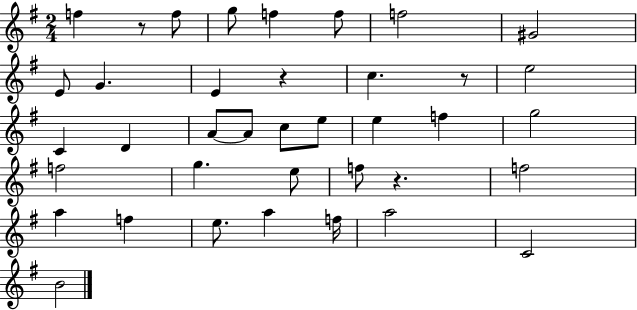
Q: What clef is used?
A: treble